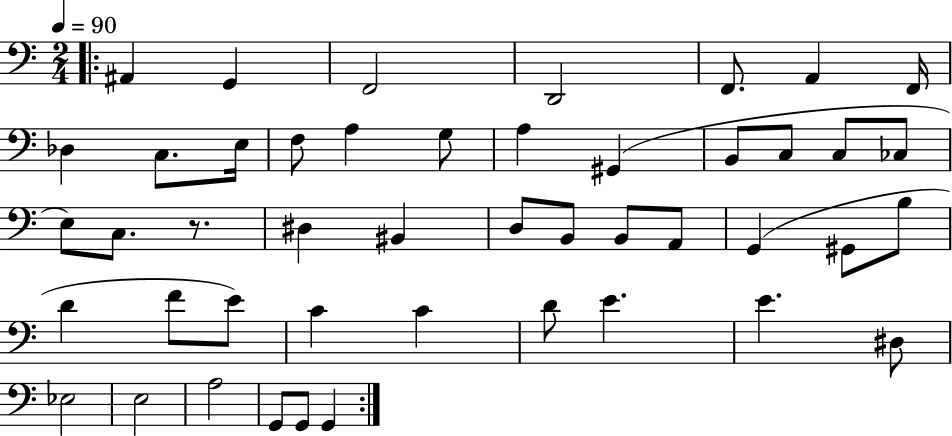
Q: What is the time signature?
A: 2/4